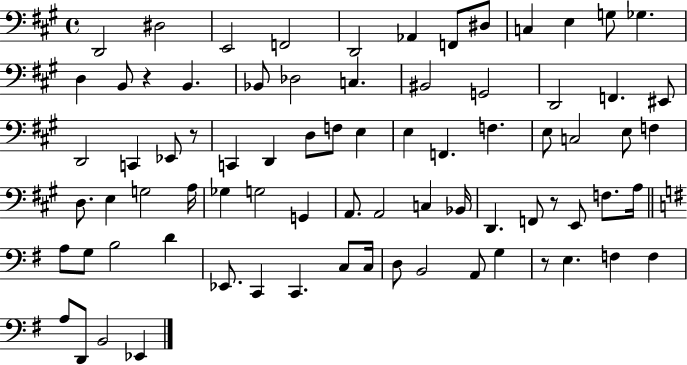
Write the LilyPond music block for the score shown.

{
  \clef bass
  \time 4/4
  \defaultTimeSignature
  \key a \major
  d,2 dis2 | e,2 f,2 | d,2 aes,4 f,8 dis8 | c4 e4 g8 ges4. | \break d4 b,8 r4 b,4. | bes,8 des2 c4. | bis,2 g,2 | d,2 f,4. eis,8 | \break d,2 c,4 ees,8 r8 | c,4 d,4 d8 f8 e4 | e4 f,4. f4. | e8 c2 e8 f4 | \break d8. e4 g2 a16 | ges4 g2 g,4 | a,8. a,2 c4 bes,16 | d,4. f,8 r8 e,8 f8. a16 | \break \bar "||" \break \key g \major a8 g8 b2 d'4 | ees,8. c,4 c,4. c8 c16 | d8 b,2 a,8 g4 | r8 e4. f4 f4 | \break a8 d,8 b,2 ees,4 | \bar "|."
}